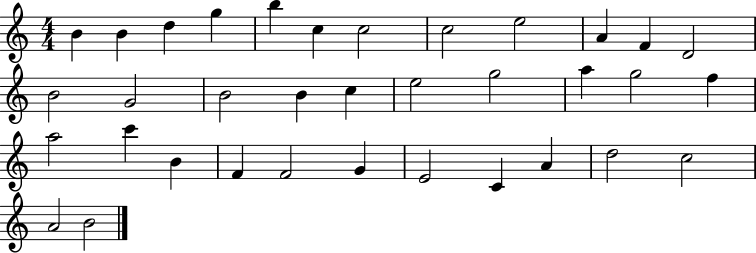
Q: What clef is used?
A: treble